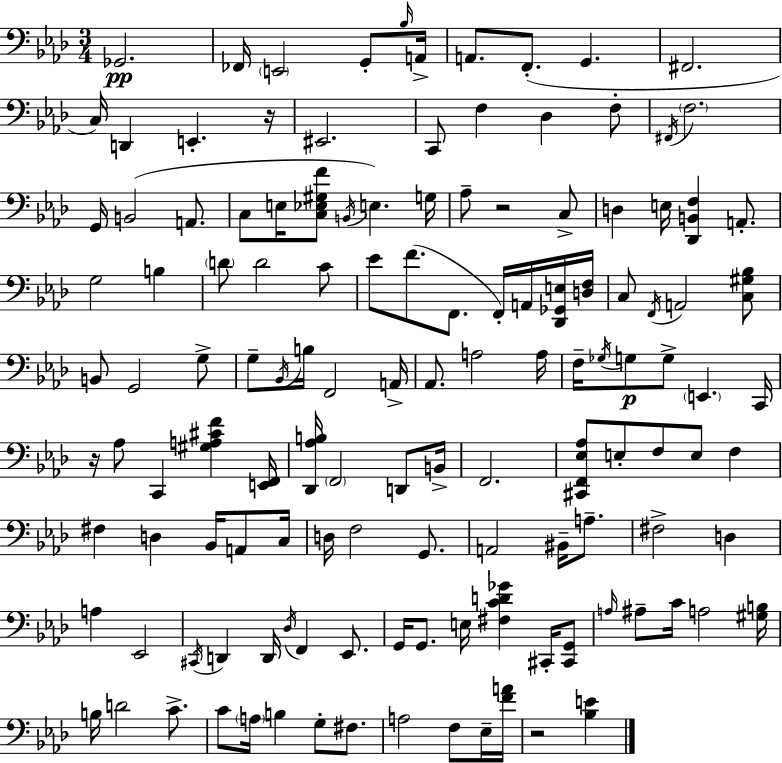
{
  \clef bass
  \numericTimeSignature
  \time 3/4
  \key f \minor
  ges,2.\pp | fes,16 \parenthesize e,2 g,8-. \grace { bes16 } a,16-> | a,8. f,8.-.( g,4. | fis,2. | \break c16) d,4 e,4.-. r16 | eis,2. | c,8 f4 des4 f8-. | \acciaccatura { fis,16 } \parenthesize f2. | \break g,16 b,2( a,8. | c8 e16 <c ees gis f'>8 \acciaccatura { b,16 }) e4. g16 | aes8-- r2 c8-> | d4 e16 <des, b, f>4 a,8.-. | \break g2 b4 | \parenthesize d'8 d'2 c'8 | ees'8 f'8.( f,8. f,16-.) a,16 <des, ges, e>16 <d f>16 | c8 \acciaccatura { f,16 } a,2 <c gis bes>8 | \break b,8 g,2 g8-> | g8-- \acciaccatura { bes,16 } b16 f,2 a,16-> | aes,8. a2 a16 | f16-- \acciaccatura { ges16 }\p g8 g8-> \parenthesize e,4. c,16 | \break r16 aes8 c,4 <gis a cis' f'>4 <e, f,>16 | <des, aes b>16 \parenthesize f,2 d,8 b,16-> | f,2. | <cis, f, ees aes>8 e8-. f8 e8 f4 | \break fis4 d4 bes,16 a,8 c16 | d16 f2 g,8. | a,2 bis,16-- a8.-- | fis2-> d4 | \break a4 ees,2 | \acciaccatura { cis,16 } d,4 d,16 \acciaccatura { des16 } f,4 ees,8. | g,16 g,8. e16 <fis c' d' ges'>4 cis,16-. <cis, g,>8 | \grace { a16 } ais8-- c'16 a2 <gis b>16 | \break b16 d'2 c'8.-> | c'8 \parenthesize a16 b4 g8-. fis8. | a2 f8 ees16-- <f' a'>16 | r2 <bes e'>4 | \break \bar "|."
}